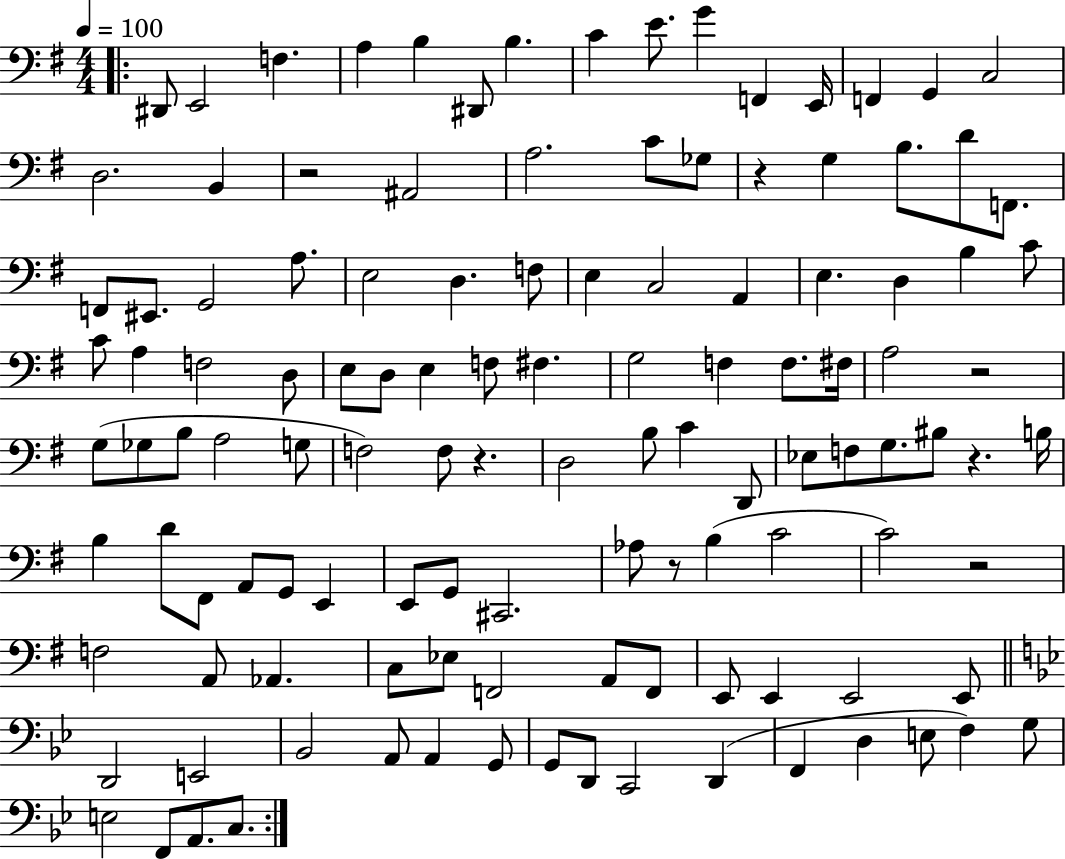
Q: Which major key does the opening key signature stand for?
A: G major